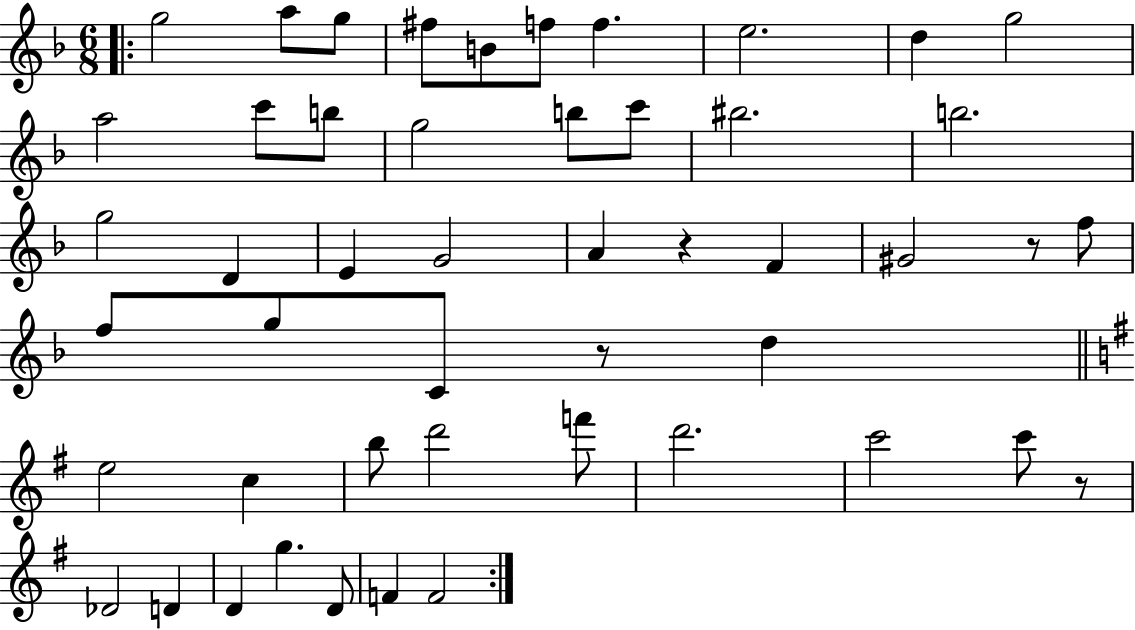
G5/h A5/e G5/e F#5/e B4/e F5/e F5/q. E5/h. D5/q G5/h A5/h C6/e B5/e G5/h B5/e C6/e B#5/h. B5/h. G5/h D4/q E4/q G4/h A4/q R/q F4/q G#4/h R/e F5/e F5/e G5/e C4/e R/e D5/q E5/h C5/q B5/e D6/h F6/e D6/h. C6/h C6/e R/e Db4/h D4/q D4/q G5/q. D4/e F4/q F4/h